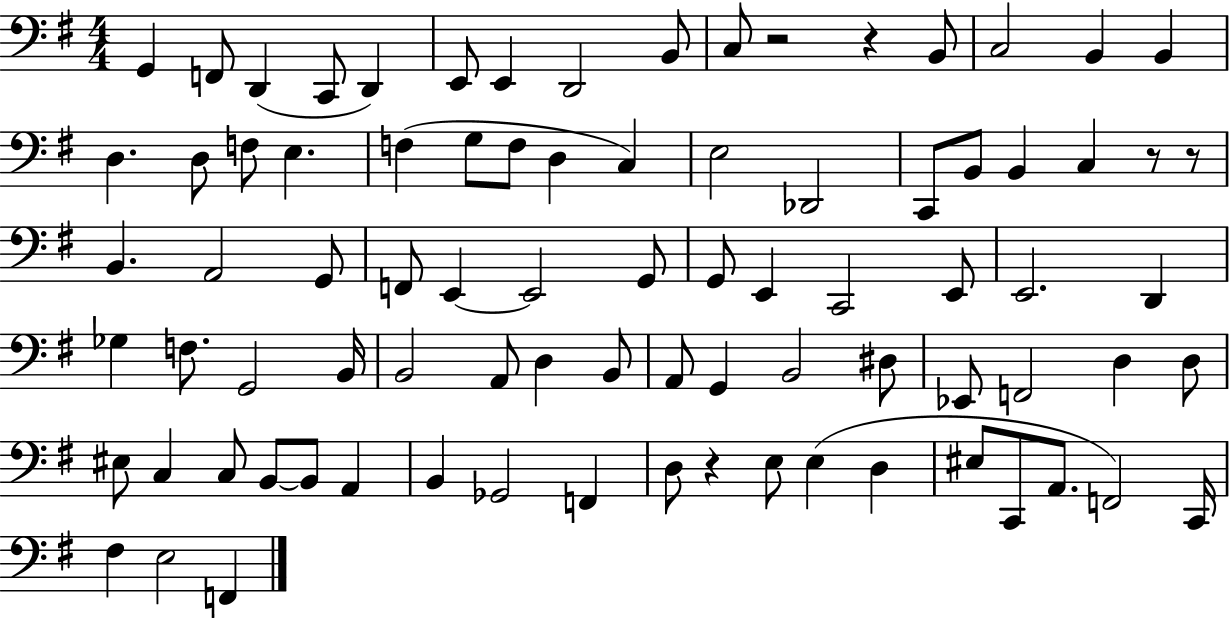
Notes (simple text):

G2/q F2/e D2/q C2/e D2/q E2/e E2/q D2/h B2/e C3/e R/h R/q B2/e C3/h B2/q B2/q D3/q. D3/e F3/e E3/q. F3/q G3/e F3/e D3/q C3/q E3/h Db2/h C2/e B2/e B2/q C3/q R/e R/e B2/q. A2/h G2/e F2/e E2/q E2/h G2/e G2/e E2/q C2/h E2/e E2/h. D2/q Gb3/q F3/e. G2/h B2/s B2/h A2/e D3/q B2/e A2/e G2/q B2/h D#3/e Eb2/e F2/h D3/q D3/e E#3/e C3/q C3/e B2/e B2/e A2/q B2/q Gb2/h F2/q D3/e R/q E3/e E3/q D3/q E#3/e C2/e A2/e. F2/h C2/s F#3/q E3/h F2/q